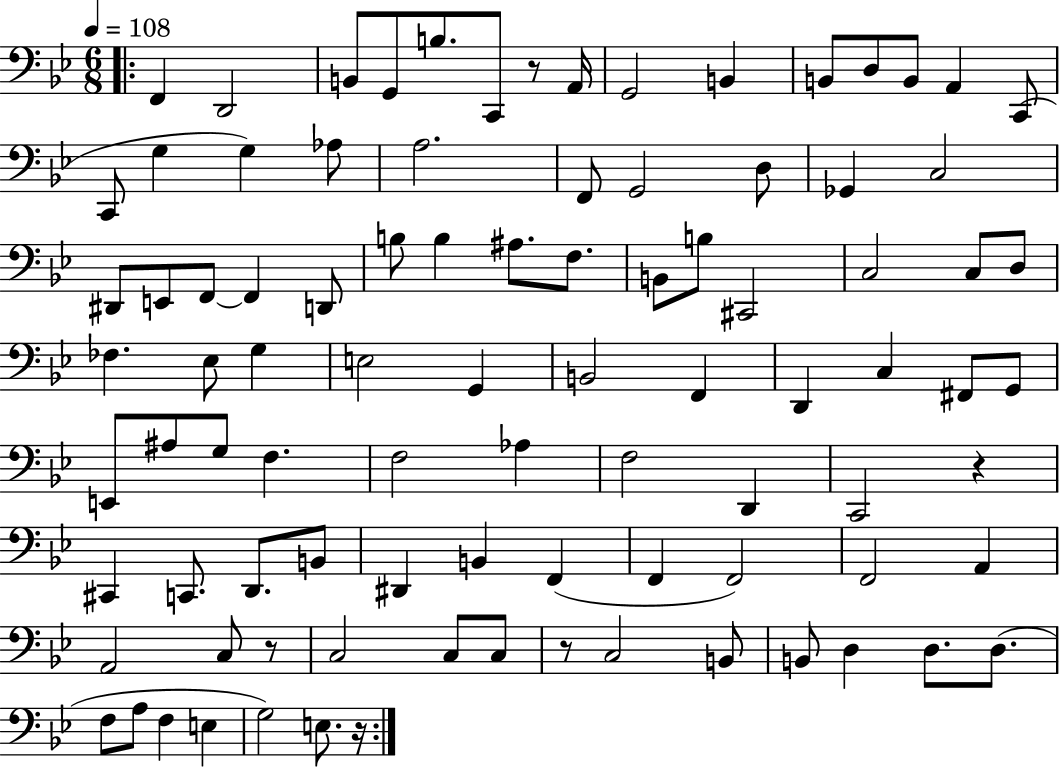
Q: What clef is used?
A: bass